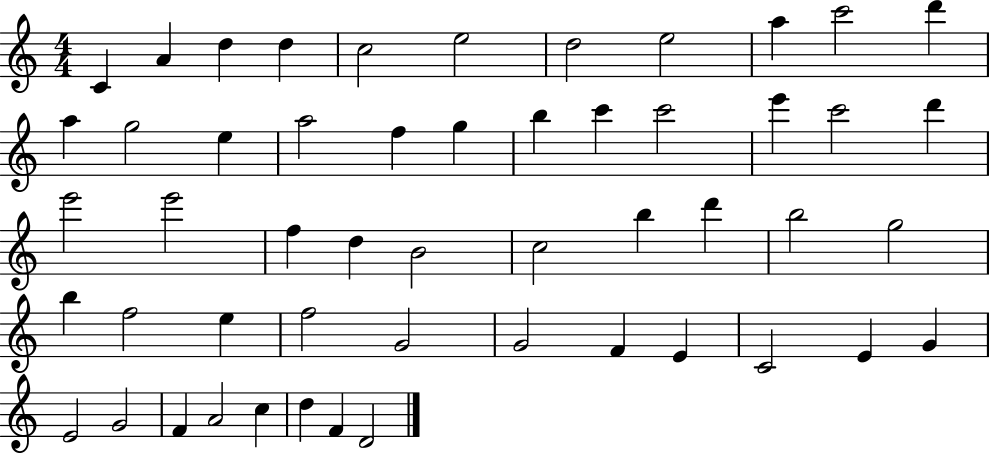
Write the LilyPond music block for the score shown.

{
  \clef treble
  \numericTimeSignature
  \time 4/4
  \key c \major
  c'4 a'4 d''4 d''4 | c''2 e''2 | d''2 e''2 | a''4 c'''2 d'''4 | \break a''4 g''2 e''4 | a''2 f''4 g''4 | b''4 c'''4 c'''2 | e'''4 c'''2 d'''4 | \break e'''2 e'''2 | f''4 d''4 b'2 | c''2 b''4 d'''4 | b''2 g''2 | \break b''4 f''2 e''4 | f''2 g'2 | g'2 f'4 e'4 | c'2 e'4 g'4 | \break e'2 g'2 | f'4 a'2 c''4 | d''4 f'4 d'2 | \bar "|."
}